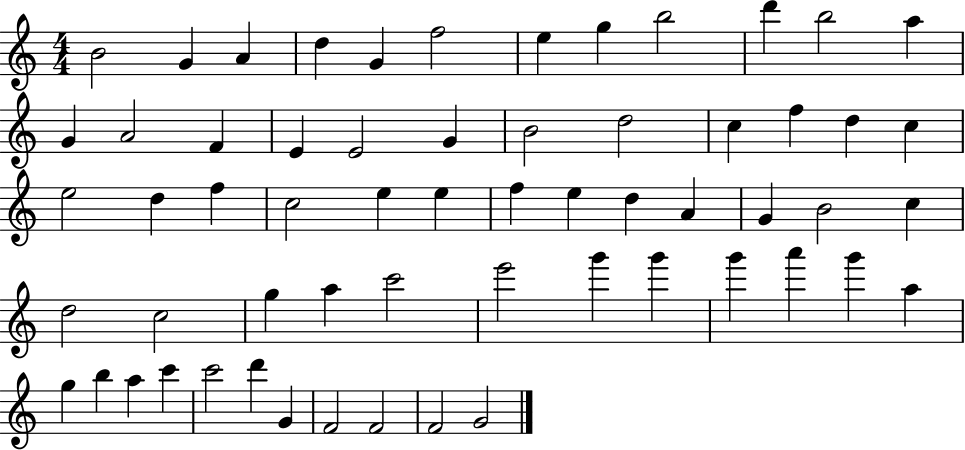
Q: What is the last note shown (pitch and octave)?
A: G4